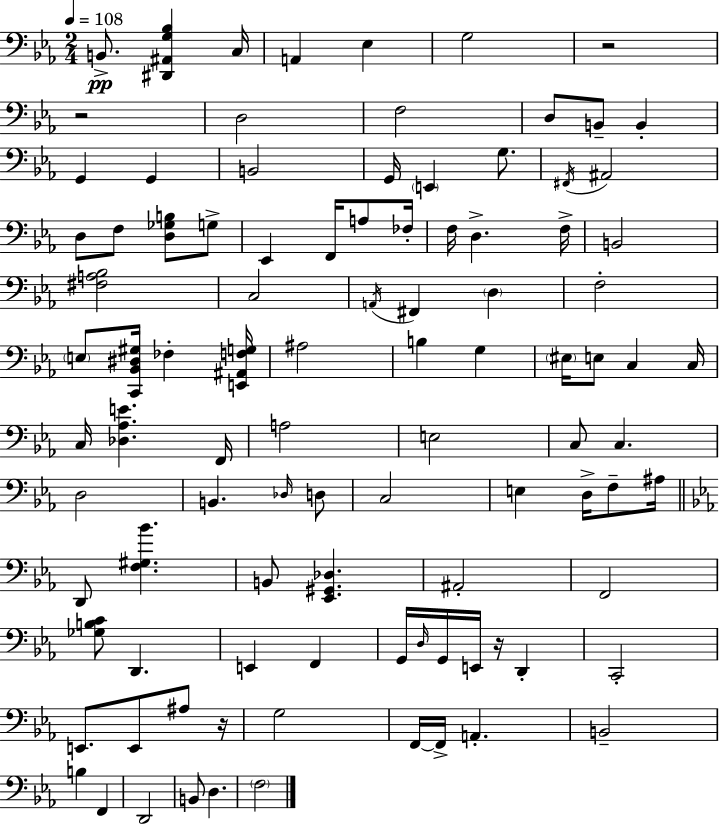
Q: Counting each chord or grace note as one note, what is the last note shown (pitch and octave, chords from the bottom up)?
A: F3